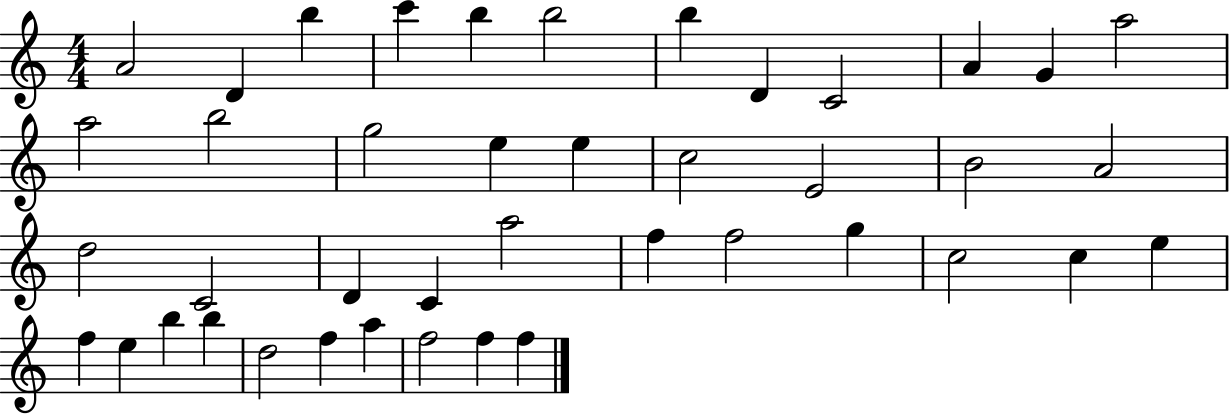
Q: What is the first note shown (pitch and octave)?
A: A4